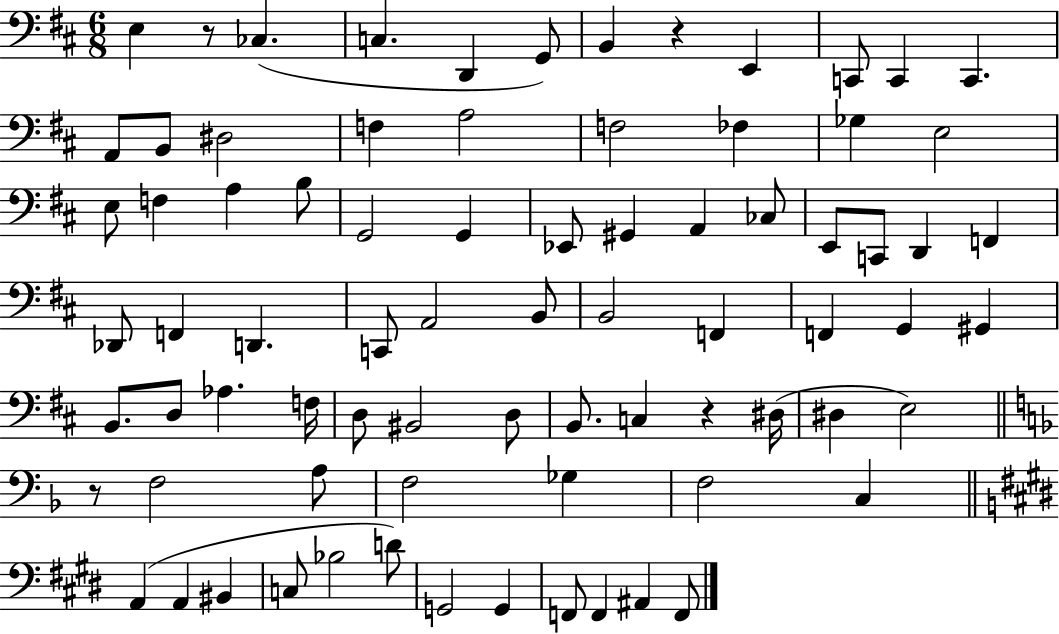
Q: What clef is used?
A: bass